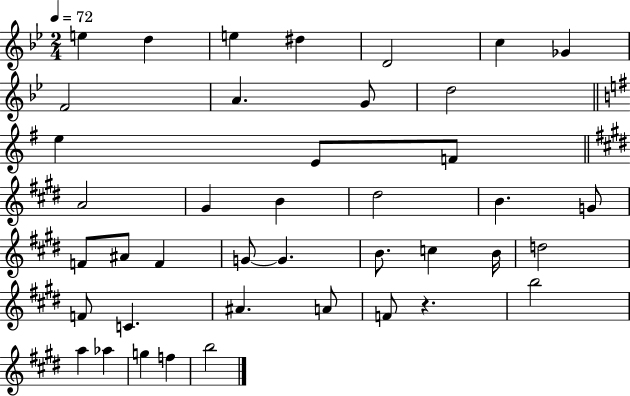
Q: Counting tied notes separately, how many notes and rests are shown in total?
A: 41